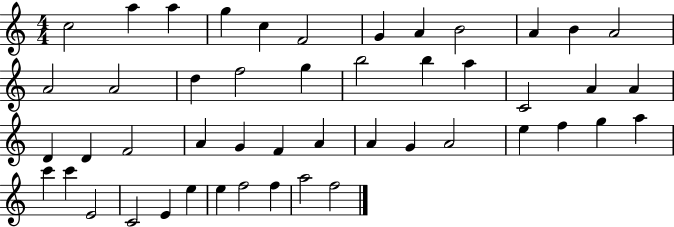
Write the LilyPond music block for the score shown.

{
  \clef treble
  \numericTimeSignature
  \time 4/4
  \key c \major
  c''2 a''4 a''4 | g''4 c''4 f'2 | g'4 a'4 b'2 | a'4 b'4 a'2 | \break a'2 a'2 | d''4 f''2 g''4 | b''2 b''4 a''4 | c'2 a'4 a'4 | \break d'4 d'4 f'2 | a'4 g'4 f'4 a'4 | a'4 g'4 a'2 | e''4 f''4 g''4 a''4 | \break c'''4 c'''4 e'2 | c'2 e'4 e''4 | e''4 f''2 f''4 | a''2 f''2 | \break \bar "|."
}